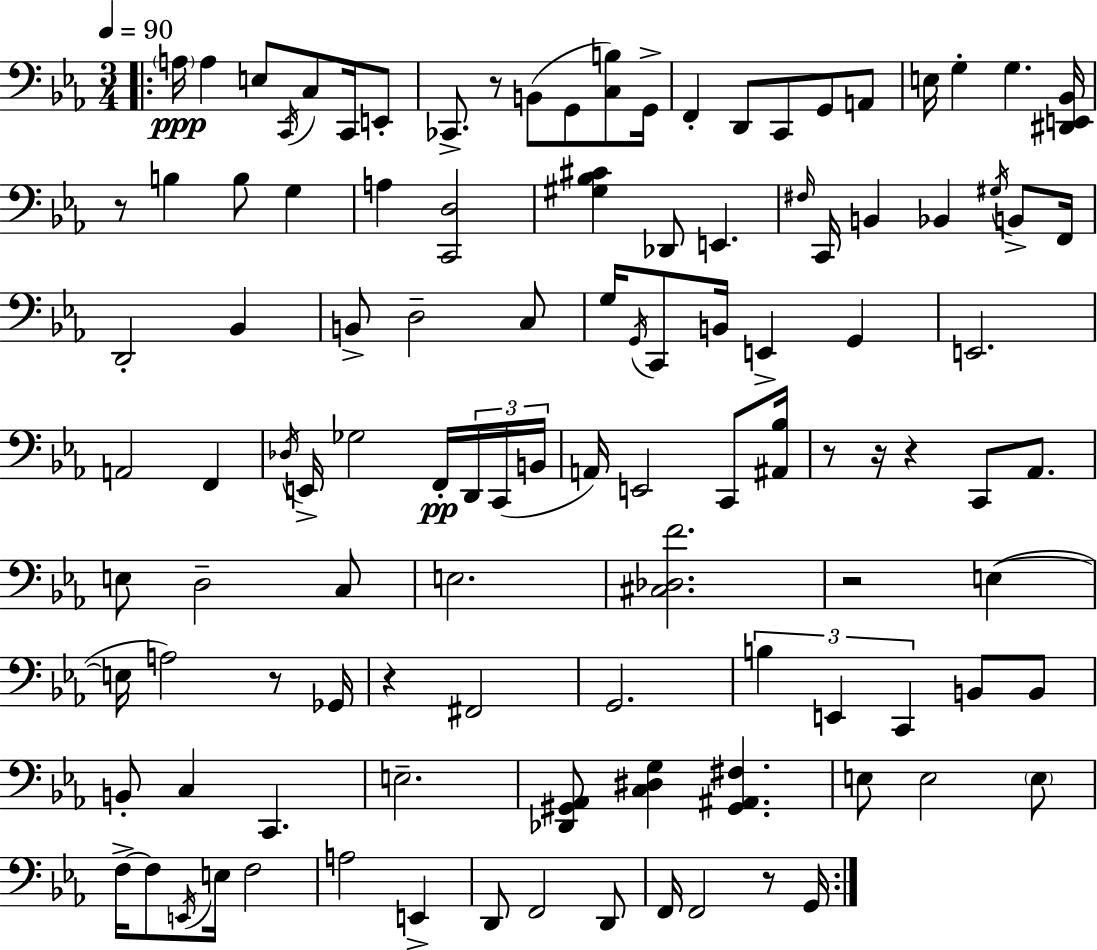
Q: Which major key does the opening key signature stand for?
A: Eb major